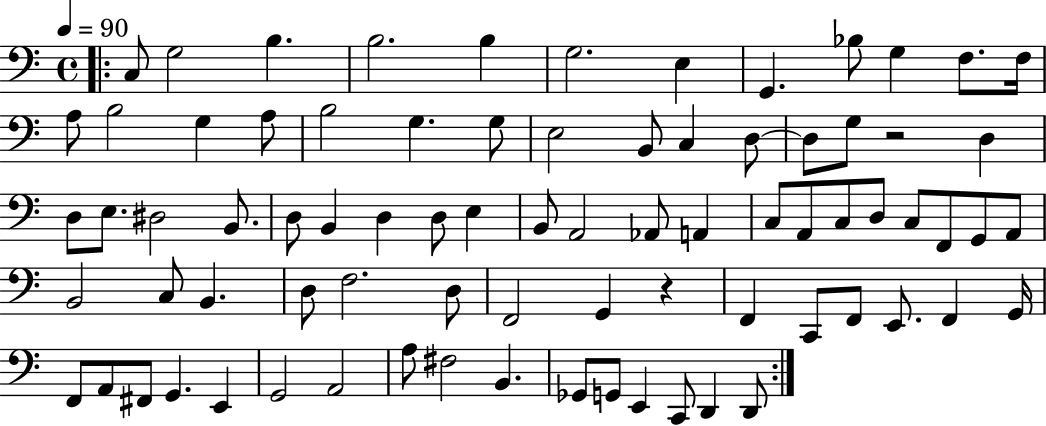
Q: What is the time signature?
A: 4/4